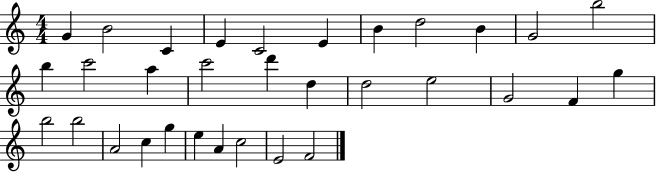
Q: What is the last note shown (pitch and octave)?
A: F4